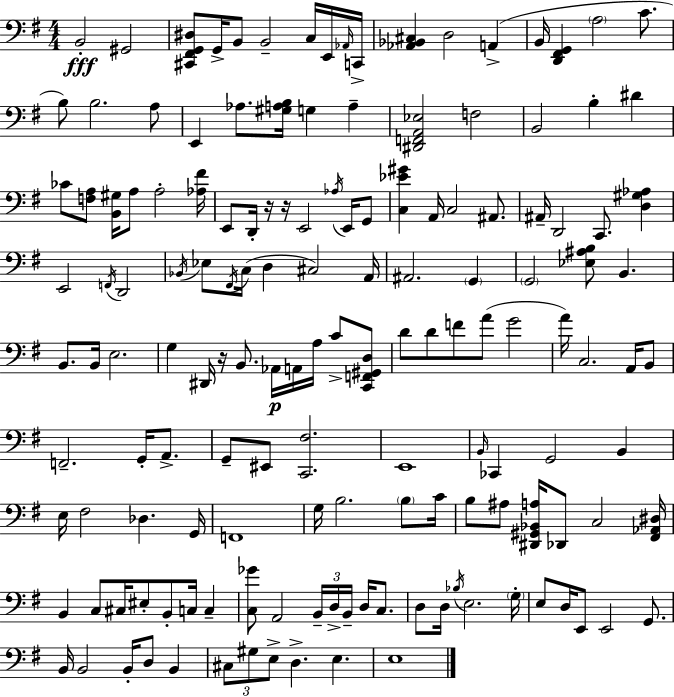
B2/h G#2/h [C#2,F#2,G2,D#3]/e G2/s B2/e B2/h C3/s E2/s {Ab2/s} C2/s [Ab2,Bb2,C#3]/q D3/h A2/q B2/s [D2,F#2,G2]/q A3/h C4/e. B3/e B3/h. A3/e E2/q Ab3/e. [G#3,A3,B3]/s G3/q A3/q [D#2,F2,A2,Eb3]/h F3/h B2/h B3/q D#4/q Cb4/e [F3,A3]/e [B2,G#3]/s A3/e A3/h [Ab3,F#4]/s E2/e D2/s R/s R/s E2/h {Ab3/s} E2/s G2/e [C3,Eb4,G#4]/q A2/s C3/h A#2/e. A#2/s D2/h C2/e. [D3,G#3,Ab3]/q E2/h {F2/s} D2/h {Bb2/s} Eb3/e {F#2/s} C3/s D3/q C#3/h A2/s A#2/h. G2/q G2/h [Eb3,A#3,B3]/e B2/q. B2/e. B2/s E3/h. G3/q D#2/s R/s B2/e. Ab2/s A2/s A3/s C4/e [C2,F2,G#2,D3]/e D4/e D4/e F4/e A4/e G4/h A4/s C3/h. A2/s B2/e F2/h. G2/s A2/e. G2/e E#2/e [C2,F#3]/h. E2/w {B2/s} Cb2/q G2/h B2/q E3/s F#3/h Db3/q. G2/s F2/w G3/s B3/h. B3/e C4/s B3/e A#3/e [D#2,G#2,Bb2,A3]/s Db2/e C3/h [F#2,Ab2,D#3]/s B2/q C3/e C#3/s E#3/e B2/e C3/s C3/q [C3,Gb4]/e A2/h 3(B2/s D3/s B2/s) D3/s C3/e. D3/e D3/s {Bb3/s} E3/h. G3/s E3/e D3/s E2/e E2/h G2/e. B2/s B2/h B2/s D3/e B2/q 3(C#3/e G#3/e E3/e) D3/q. E3/q. E3/w